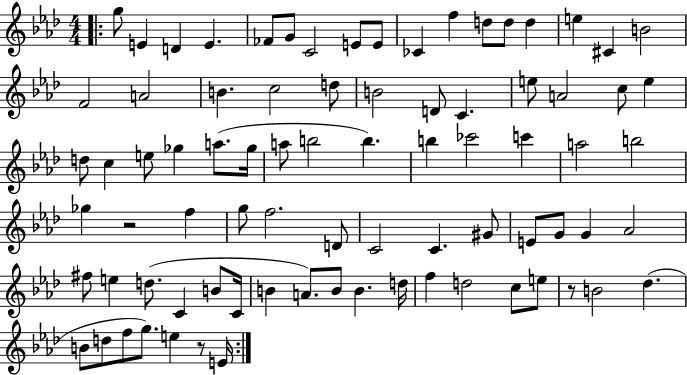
X:1
T:
M:4/4
L:1/8
K:Ab
|: g =E2 =D2 =E3 | _F G C4 =E =E | _C2 f2 =d =d =d2 | =e2 ^C2 =B4 |
F4 =A4 | =B3 c4 =d | =B4 =D C3 | =e =A4 c =e2 |
=d c2 =e _g2 (=a3/2 _g/2 | =a =b4 =b3) | =b2 _c'4 =c'2 | =a4 =b4 |
_g2 z4 f2 | g f6 =D | C4 C3 ^G | =E G G2 A4 |
^f =e2 (=d3/2 C2 =B C/2 | =B2 =A3/2) =B =B3 =d/2 | f2 =d4 c =e | z =B4 (d3 |
=B =d f g3/2) =e2 z =E/2 :|